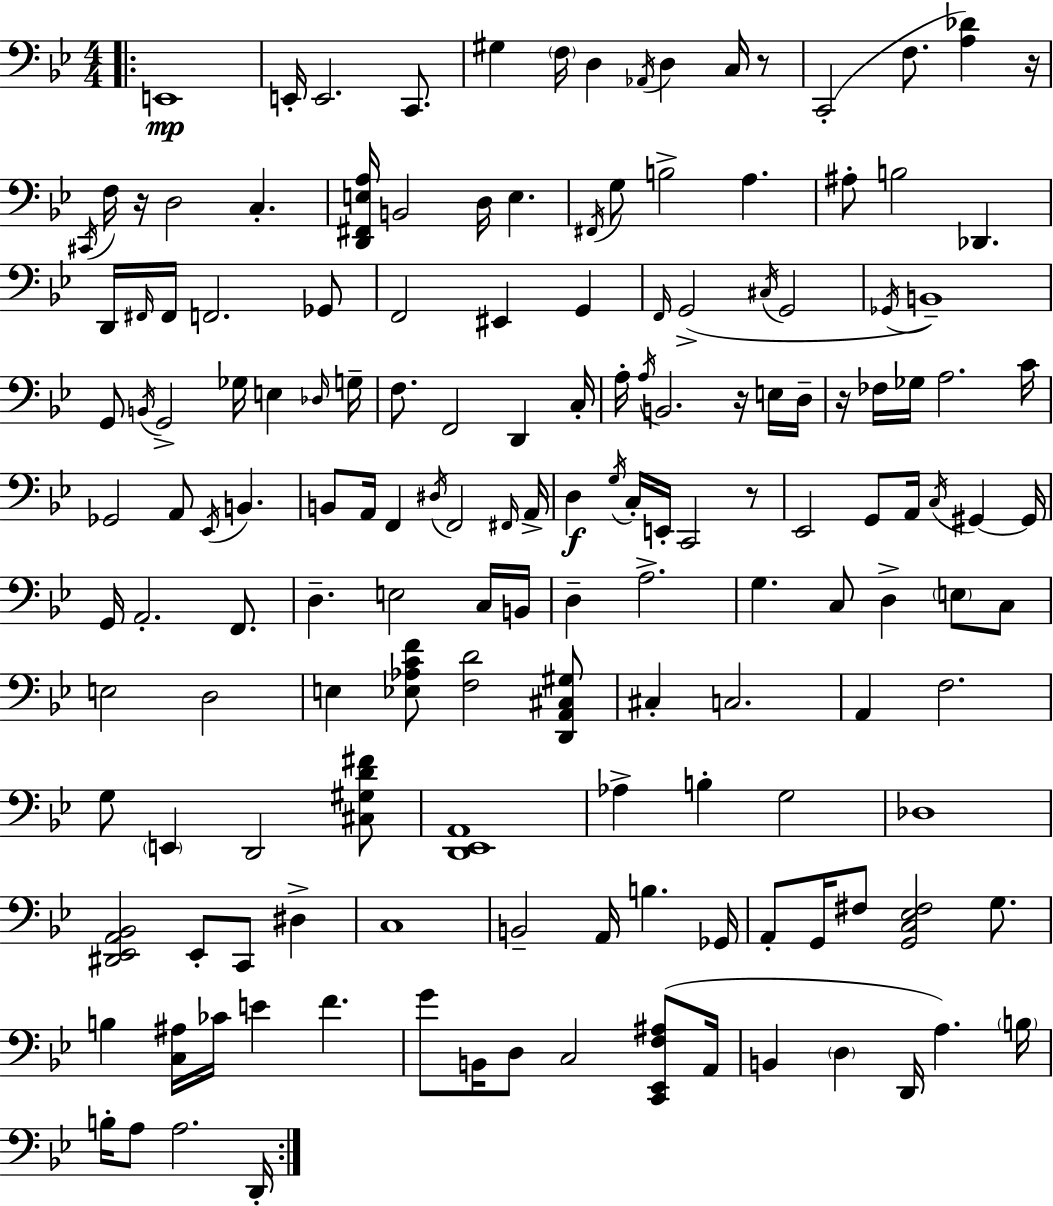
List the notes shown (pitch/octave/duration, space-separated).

E2/w E2/s E2/h. C2/e. G#3/q F3/s D3/q {Ab2/s} D3/q C3/s R/e C2/h F3/e. [A3,Db4]/q R/s {C#2/s} F3/s R/s D3/h C3/q. [D2,F#2,E3,A3]/s B2/h D3/s E3/q. {F#2/s} G3/e B3/h A3/q. A#3/e B3/h Db2/q. D2/s {F#2/s} F#2/s F2/h. Gb2/e F2/h E#2/q G2/q {F2/s} G2/h {C#3/s} G2/h {Gb2/s} B2/w G2/e {B2/s} G2/h Gb3/s E3/q {Db3/s} G3/s F3/e. F2/h D2/q C3/s A3/s {A3/s} B2/h. R/s E3/s D3/s R/s Fb3/s Gb3/s A3/h. C4/s Gb2/h A2/e {Eb2/s} B2/q. B2/e A2/s F2/q {D#3/s} F2/h {F#2/s} A2/s D3/q {G3/s} C3/s E2/s C2/h R/e Eb2/h G2/e A2/s {C3/s} G#2/q G#2/s G2/s A2/h. F2/e. D3/q. E3/h C3/s B2/s D3/q A3/h. G3/q. C3/e D3/q E3/e C3/e E3/h D3/h E3/q [Eb3,Ab3,C4,F4]/e [F3,D4]/h [D2,A2,C#3,G#3]/e C#3/q C3/h. A2/q F3/h. G3/e E2/q D2/h [C#3,G#3,D4,F#4]/e [D2,Eb2,A2]/w Ab3/q B3/q G3/h Db3/w [D#2,Eb2,A2,Bb2]/h Eb2/e C2/e D#3/q C3/w B2/h A2/s B3/q. Gb2/s A2/e G2/s F#3/e [G2,C3,Eb3,F#3]/h G3/e. B3/q [C3,A#3]/s Cb4/s E4/q F4/q. G4/e B2/s D3/e C3/h [C2,Eb2,F3,A#3]/e A2/s B2/q D3/q D2/s A3/q. B3/s B3/s A3/e A3/h. D2/s